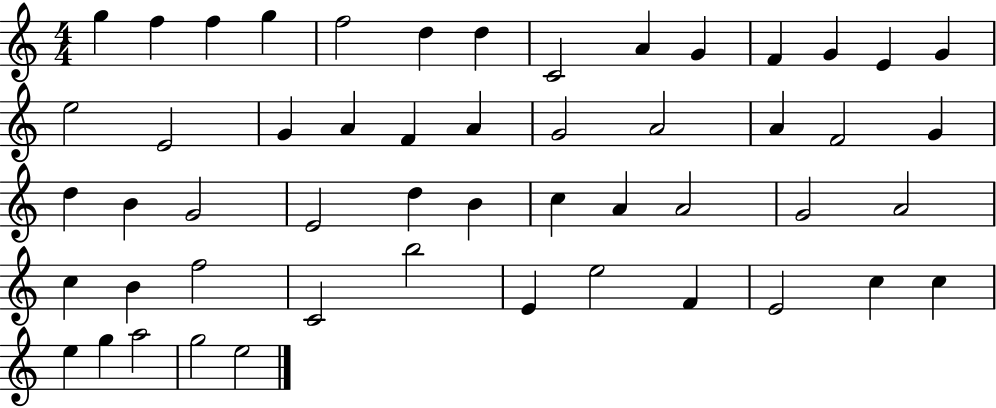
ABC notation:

X:1
T:
M:4/4
L:1/8
K:C
g2 f2 f2 g2 | f4 d2 d2 | C4 A2 G2 | F2 G2 E2 G2 |
e4 E4 | G2 A2 F2 A2 | G4 A4 | A2 F4 G2 |
d2 B2 G4 | E4 d2 B2 | c2 A2 A4 | G4 A4 |
c2 B2 f4 | C4 b4 | E2 e4 F2 | E4 c2 c2 |
e2 g2 a4 | g4 e4 |]